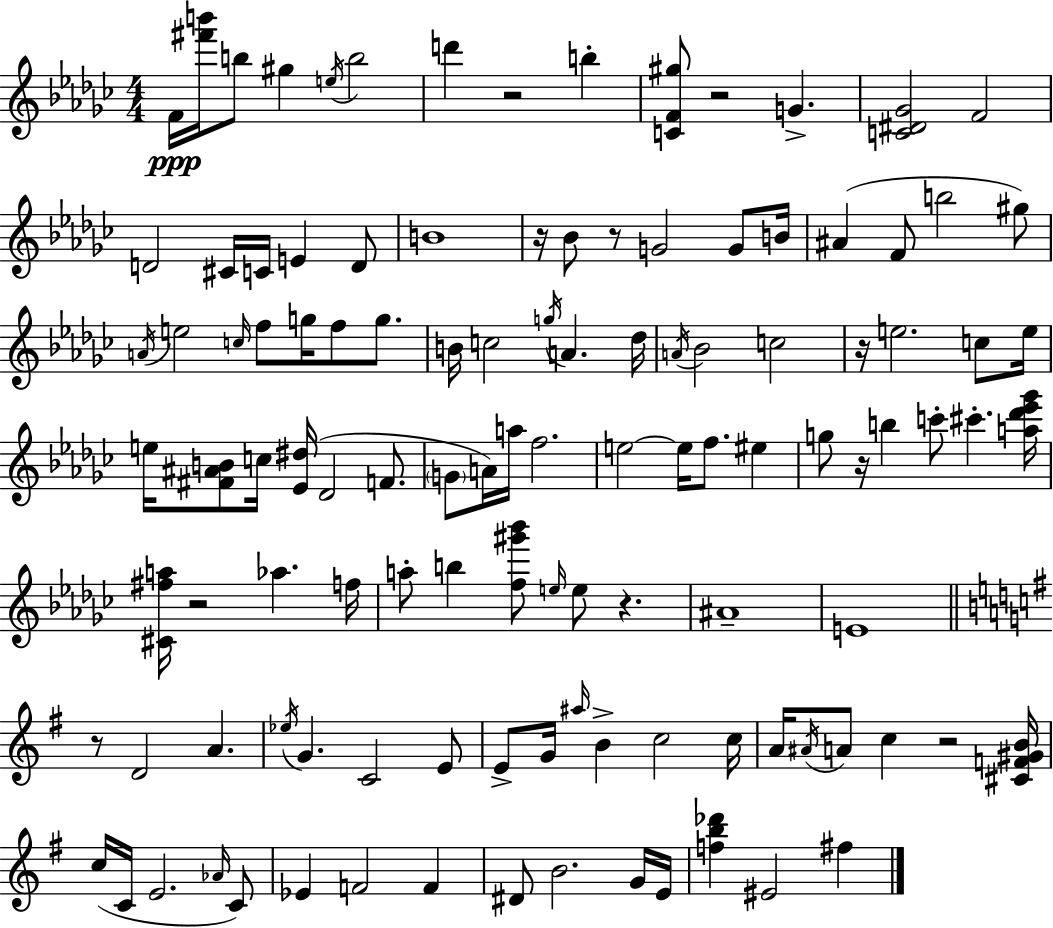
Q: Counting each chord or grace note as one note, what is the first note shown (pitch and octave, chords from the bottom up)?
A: F4